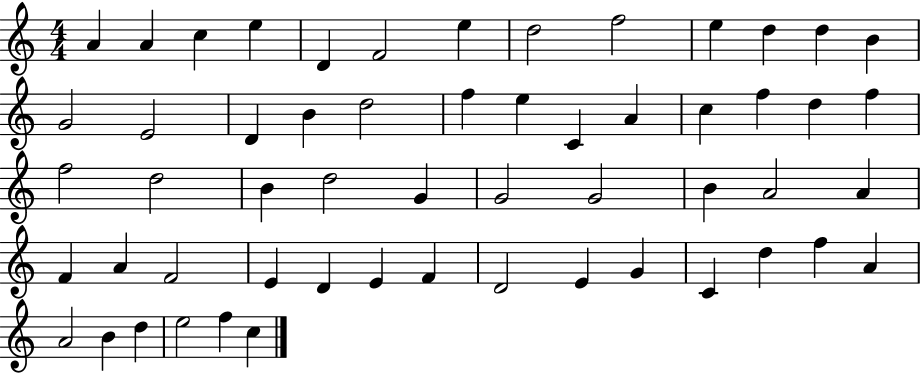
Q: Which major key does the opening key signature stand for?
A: C major